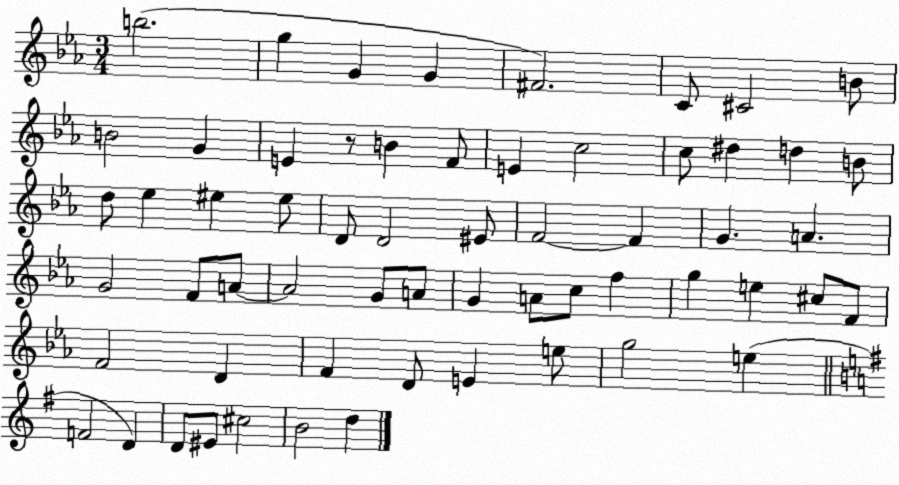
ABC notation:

X:1
T:
M:3/4
L:1/8
K:Eb
(=b6 | g2 G2 G2 | ^F6) | C ^C4 =B |
=B4 G2 | =E2 z =B2 F | =E2 c4 | c ^d2 =d2 =B |
d e2 ^e2 ^e | D D4 ^E | F4- F2 | G3 =A3 |
G4 F =A- | =A4 G =A | G2 =A c f2 | g2 =e2 ^c F |
F4 D2 | F2 D =E2 =e | g4 (=e2 ||
K:G
=F4 D2) | D ^E ^c4 | B4 d2 |]